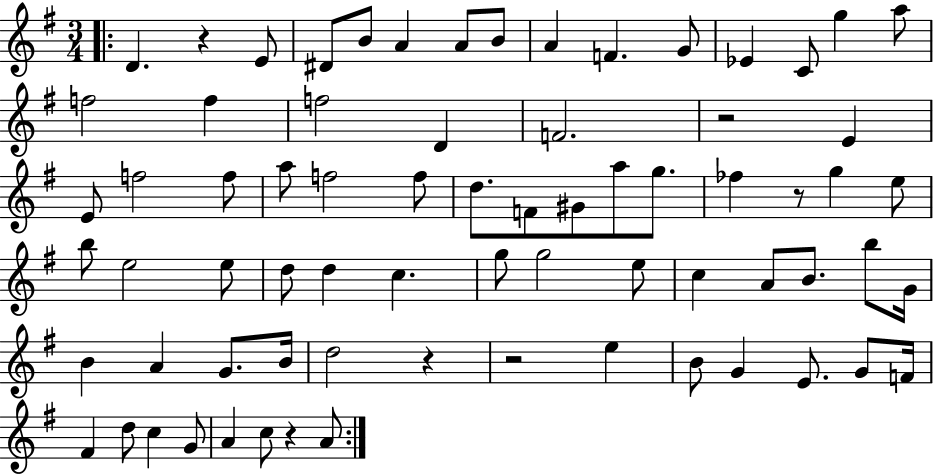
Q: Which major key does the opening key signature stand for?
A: G major